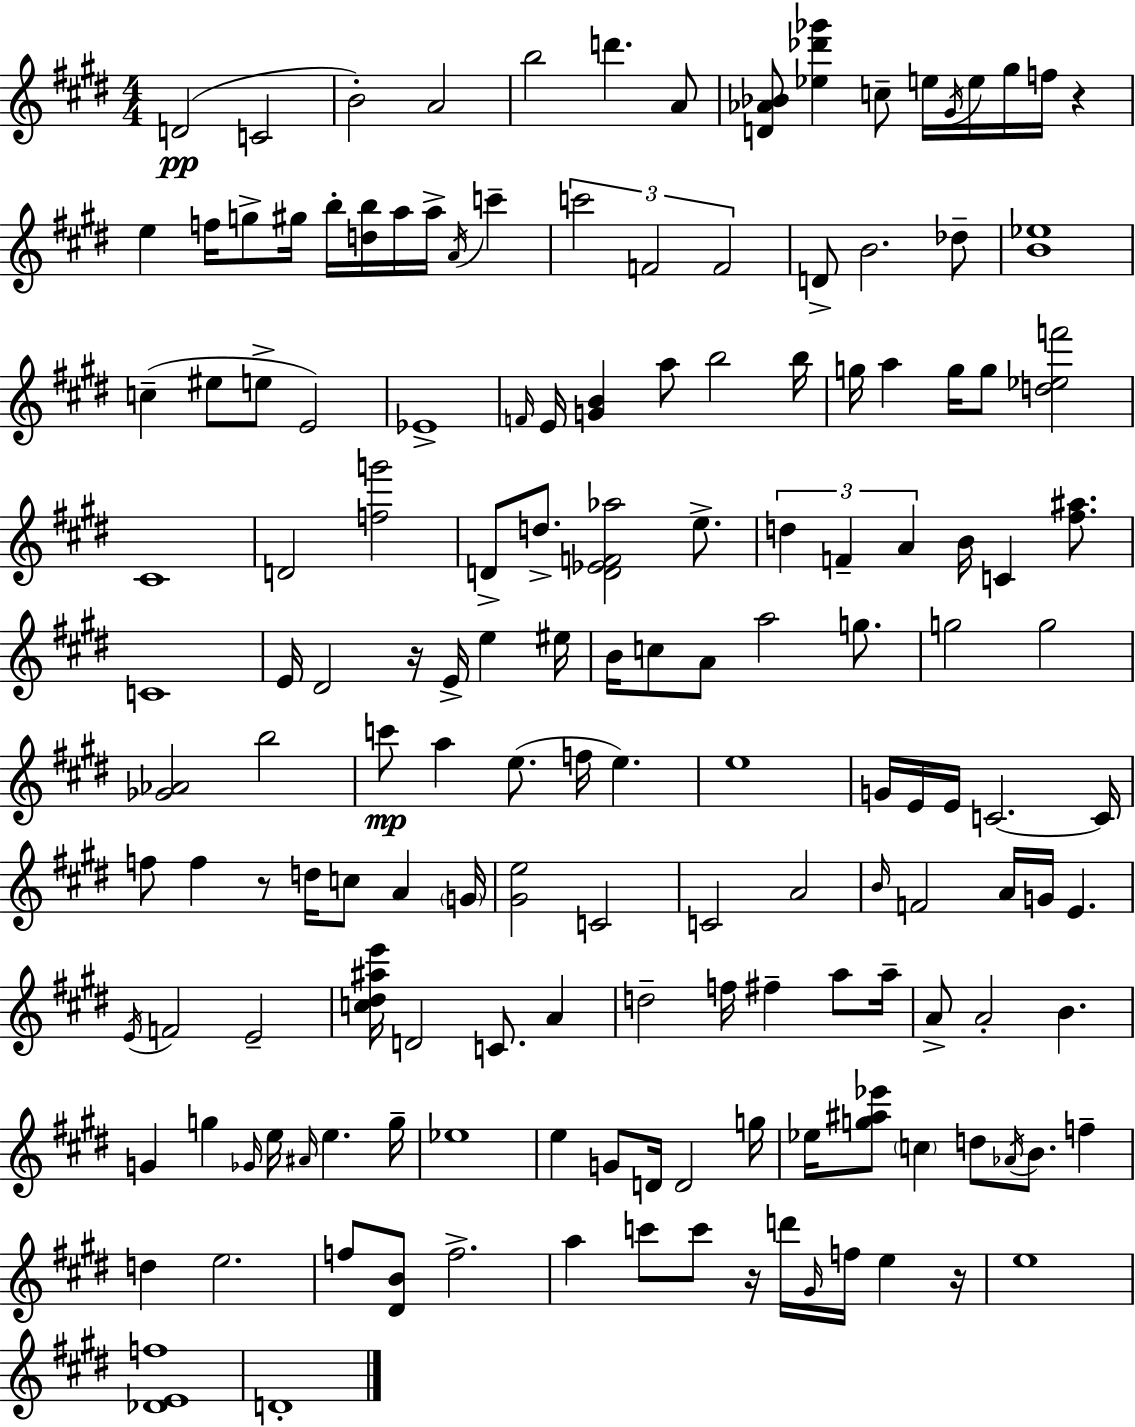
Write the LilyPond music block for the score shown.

{
  \clef treble
  \numericTimeSignature
  \time 4/4
  \key e \major
  d'2(\pp c'2 | b'2-.) a'2 | b''2 d'''4. a'8 | <d' aes' bes'>8 <ees'' des''' ges'''>4 c''8-- e''16 \acciaccatura { gis'16 } e''16 gis''16 f''16 r4 | \break e''4 f''16 g''8-> gis''16 b''16-. <d'' b''>16 a''16 a''16-> \acciaccatura { a'16 } c'''4-- | \tuplet 3/2 { c'''2 f'2 f'2 } | d'8-> b'2. des''8-- | <b' ees''>1 | \break c''4--( eis''8 e''8-> e'2) | ees'1-> | \grace { f'16 } e'16 <g' b'>4 a''8 b''2 b''16 | g''16 a''4 g''16 g''8 <d'' ees'' f'''>2 | \break cis'1 | d'2 <f'' g'''>2 | d'8-> d''8.-> <d' ees' f' aes''>2 e''8.-> | \tuplet 3/2 { d''4 f'4-- a'4 } b'16 c'4 <fis'' ais''>8. | \break c'1 | e'16 dis'2 r16 e'16-> e''4 eis''16 | b'16 c''8 a'8 a''2 g''8. | g''2 g''2 | \break <ges' aes'>2 b''2 | c'''8\mp a''4 e''8.( f''16 e''4.) | e''1 | g'16 e'16 e'16 c'2.~ c'16 | \break f''8 f''4 r8 d''16 c''8 a'4 \parenthesize g'16 | <gis' e''>2 c'2 | c'2 a'2 | \grace { b'16 } f'2 a'16 g'16 e'4. | \break \acciaccatura { e'16 } f'2 e'2-- | <c'' dis'' ais'' e'''>16 d'2 c'8. a'4 | d''2-- f''16 fis''4-- a''8 a''16-- | a'8-> a'2-. b'4. | \break g'4 g''4 \grace { ges'16 } e''16 \grace { ais'16 } e''4. g''16-- | ees''1 | e''4 g'8 d'16 d'2 g''16 | ees''16 <g'' ais'' ees'''>8 \parenthesize c''4 d''8 \acciaccatura { aes'16 } b'8. f''4-- | \break d''4 e''2. | f''8 <dis' b'>8 f''2.-> | a''4 c'''8 c'''8 r16 d'''16 \grace { gis'16 } f''16 e''4 r16 | e''1 | \break <des' e' f''>1 | d'1-. | \bar "|."
}